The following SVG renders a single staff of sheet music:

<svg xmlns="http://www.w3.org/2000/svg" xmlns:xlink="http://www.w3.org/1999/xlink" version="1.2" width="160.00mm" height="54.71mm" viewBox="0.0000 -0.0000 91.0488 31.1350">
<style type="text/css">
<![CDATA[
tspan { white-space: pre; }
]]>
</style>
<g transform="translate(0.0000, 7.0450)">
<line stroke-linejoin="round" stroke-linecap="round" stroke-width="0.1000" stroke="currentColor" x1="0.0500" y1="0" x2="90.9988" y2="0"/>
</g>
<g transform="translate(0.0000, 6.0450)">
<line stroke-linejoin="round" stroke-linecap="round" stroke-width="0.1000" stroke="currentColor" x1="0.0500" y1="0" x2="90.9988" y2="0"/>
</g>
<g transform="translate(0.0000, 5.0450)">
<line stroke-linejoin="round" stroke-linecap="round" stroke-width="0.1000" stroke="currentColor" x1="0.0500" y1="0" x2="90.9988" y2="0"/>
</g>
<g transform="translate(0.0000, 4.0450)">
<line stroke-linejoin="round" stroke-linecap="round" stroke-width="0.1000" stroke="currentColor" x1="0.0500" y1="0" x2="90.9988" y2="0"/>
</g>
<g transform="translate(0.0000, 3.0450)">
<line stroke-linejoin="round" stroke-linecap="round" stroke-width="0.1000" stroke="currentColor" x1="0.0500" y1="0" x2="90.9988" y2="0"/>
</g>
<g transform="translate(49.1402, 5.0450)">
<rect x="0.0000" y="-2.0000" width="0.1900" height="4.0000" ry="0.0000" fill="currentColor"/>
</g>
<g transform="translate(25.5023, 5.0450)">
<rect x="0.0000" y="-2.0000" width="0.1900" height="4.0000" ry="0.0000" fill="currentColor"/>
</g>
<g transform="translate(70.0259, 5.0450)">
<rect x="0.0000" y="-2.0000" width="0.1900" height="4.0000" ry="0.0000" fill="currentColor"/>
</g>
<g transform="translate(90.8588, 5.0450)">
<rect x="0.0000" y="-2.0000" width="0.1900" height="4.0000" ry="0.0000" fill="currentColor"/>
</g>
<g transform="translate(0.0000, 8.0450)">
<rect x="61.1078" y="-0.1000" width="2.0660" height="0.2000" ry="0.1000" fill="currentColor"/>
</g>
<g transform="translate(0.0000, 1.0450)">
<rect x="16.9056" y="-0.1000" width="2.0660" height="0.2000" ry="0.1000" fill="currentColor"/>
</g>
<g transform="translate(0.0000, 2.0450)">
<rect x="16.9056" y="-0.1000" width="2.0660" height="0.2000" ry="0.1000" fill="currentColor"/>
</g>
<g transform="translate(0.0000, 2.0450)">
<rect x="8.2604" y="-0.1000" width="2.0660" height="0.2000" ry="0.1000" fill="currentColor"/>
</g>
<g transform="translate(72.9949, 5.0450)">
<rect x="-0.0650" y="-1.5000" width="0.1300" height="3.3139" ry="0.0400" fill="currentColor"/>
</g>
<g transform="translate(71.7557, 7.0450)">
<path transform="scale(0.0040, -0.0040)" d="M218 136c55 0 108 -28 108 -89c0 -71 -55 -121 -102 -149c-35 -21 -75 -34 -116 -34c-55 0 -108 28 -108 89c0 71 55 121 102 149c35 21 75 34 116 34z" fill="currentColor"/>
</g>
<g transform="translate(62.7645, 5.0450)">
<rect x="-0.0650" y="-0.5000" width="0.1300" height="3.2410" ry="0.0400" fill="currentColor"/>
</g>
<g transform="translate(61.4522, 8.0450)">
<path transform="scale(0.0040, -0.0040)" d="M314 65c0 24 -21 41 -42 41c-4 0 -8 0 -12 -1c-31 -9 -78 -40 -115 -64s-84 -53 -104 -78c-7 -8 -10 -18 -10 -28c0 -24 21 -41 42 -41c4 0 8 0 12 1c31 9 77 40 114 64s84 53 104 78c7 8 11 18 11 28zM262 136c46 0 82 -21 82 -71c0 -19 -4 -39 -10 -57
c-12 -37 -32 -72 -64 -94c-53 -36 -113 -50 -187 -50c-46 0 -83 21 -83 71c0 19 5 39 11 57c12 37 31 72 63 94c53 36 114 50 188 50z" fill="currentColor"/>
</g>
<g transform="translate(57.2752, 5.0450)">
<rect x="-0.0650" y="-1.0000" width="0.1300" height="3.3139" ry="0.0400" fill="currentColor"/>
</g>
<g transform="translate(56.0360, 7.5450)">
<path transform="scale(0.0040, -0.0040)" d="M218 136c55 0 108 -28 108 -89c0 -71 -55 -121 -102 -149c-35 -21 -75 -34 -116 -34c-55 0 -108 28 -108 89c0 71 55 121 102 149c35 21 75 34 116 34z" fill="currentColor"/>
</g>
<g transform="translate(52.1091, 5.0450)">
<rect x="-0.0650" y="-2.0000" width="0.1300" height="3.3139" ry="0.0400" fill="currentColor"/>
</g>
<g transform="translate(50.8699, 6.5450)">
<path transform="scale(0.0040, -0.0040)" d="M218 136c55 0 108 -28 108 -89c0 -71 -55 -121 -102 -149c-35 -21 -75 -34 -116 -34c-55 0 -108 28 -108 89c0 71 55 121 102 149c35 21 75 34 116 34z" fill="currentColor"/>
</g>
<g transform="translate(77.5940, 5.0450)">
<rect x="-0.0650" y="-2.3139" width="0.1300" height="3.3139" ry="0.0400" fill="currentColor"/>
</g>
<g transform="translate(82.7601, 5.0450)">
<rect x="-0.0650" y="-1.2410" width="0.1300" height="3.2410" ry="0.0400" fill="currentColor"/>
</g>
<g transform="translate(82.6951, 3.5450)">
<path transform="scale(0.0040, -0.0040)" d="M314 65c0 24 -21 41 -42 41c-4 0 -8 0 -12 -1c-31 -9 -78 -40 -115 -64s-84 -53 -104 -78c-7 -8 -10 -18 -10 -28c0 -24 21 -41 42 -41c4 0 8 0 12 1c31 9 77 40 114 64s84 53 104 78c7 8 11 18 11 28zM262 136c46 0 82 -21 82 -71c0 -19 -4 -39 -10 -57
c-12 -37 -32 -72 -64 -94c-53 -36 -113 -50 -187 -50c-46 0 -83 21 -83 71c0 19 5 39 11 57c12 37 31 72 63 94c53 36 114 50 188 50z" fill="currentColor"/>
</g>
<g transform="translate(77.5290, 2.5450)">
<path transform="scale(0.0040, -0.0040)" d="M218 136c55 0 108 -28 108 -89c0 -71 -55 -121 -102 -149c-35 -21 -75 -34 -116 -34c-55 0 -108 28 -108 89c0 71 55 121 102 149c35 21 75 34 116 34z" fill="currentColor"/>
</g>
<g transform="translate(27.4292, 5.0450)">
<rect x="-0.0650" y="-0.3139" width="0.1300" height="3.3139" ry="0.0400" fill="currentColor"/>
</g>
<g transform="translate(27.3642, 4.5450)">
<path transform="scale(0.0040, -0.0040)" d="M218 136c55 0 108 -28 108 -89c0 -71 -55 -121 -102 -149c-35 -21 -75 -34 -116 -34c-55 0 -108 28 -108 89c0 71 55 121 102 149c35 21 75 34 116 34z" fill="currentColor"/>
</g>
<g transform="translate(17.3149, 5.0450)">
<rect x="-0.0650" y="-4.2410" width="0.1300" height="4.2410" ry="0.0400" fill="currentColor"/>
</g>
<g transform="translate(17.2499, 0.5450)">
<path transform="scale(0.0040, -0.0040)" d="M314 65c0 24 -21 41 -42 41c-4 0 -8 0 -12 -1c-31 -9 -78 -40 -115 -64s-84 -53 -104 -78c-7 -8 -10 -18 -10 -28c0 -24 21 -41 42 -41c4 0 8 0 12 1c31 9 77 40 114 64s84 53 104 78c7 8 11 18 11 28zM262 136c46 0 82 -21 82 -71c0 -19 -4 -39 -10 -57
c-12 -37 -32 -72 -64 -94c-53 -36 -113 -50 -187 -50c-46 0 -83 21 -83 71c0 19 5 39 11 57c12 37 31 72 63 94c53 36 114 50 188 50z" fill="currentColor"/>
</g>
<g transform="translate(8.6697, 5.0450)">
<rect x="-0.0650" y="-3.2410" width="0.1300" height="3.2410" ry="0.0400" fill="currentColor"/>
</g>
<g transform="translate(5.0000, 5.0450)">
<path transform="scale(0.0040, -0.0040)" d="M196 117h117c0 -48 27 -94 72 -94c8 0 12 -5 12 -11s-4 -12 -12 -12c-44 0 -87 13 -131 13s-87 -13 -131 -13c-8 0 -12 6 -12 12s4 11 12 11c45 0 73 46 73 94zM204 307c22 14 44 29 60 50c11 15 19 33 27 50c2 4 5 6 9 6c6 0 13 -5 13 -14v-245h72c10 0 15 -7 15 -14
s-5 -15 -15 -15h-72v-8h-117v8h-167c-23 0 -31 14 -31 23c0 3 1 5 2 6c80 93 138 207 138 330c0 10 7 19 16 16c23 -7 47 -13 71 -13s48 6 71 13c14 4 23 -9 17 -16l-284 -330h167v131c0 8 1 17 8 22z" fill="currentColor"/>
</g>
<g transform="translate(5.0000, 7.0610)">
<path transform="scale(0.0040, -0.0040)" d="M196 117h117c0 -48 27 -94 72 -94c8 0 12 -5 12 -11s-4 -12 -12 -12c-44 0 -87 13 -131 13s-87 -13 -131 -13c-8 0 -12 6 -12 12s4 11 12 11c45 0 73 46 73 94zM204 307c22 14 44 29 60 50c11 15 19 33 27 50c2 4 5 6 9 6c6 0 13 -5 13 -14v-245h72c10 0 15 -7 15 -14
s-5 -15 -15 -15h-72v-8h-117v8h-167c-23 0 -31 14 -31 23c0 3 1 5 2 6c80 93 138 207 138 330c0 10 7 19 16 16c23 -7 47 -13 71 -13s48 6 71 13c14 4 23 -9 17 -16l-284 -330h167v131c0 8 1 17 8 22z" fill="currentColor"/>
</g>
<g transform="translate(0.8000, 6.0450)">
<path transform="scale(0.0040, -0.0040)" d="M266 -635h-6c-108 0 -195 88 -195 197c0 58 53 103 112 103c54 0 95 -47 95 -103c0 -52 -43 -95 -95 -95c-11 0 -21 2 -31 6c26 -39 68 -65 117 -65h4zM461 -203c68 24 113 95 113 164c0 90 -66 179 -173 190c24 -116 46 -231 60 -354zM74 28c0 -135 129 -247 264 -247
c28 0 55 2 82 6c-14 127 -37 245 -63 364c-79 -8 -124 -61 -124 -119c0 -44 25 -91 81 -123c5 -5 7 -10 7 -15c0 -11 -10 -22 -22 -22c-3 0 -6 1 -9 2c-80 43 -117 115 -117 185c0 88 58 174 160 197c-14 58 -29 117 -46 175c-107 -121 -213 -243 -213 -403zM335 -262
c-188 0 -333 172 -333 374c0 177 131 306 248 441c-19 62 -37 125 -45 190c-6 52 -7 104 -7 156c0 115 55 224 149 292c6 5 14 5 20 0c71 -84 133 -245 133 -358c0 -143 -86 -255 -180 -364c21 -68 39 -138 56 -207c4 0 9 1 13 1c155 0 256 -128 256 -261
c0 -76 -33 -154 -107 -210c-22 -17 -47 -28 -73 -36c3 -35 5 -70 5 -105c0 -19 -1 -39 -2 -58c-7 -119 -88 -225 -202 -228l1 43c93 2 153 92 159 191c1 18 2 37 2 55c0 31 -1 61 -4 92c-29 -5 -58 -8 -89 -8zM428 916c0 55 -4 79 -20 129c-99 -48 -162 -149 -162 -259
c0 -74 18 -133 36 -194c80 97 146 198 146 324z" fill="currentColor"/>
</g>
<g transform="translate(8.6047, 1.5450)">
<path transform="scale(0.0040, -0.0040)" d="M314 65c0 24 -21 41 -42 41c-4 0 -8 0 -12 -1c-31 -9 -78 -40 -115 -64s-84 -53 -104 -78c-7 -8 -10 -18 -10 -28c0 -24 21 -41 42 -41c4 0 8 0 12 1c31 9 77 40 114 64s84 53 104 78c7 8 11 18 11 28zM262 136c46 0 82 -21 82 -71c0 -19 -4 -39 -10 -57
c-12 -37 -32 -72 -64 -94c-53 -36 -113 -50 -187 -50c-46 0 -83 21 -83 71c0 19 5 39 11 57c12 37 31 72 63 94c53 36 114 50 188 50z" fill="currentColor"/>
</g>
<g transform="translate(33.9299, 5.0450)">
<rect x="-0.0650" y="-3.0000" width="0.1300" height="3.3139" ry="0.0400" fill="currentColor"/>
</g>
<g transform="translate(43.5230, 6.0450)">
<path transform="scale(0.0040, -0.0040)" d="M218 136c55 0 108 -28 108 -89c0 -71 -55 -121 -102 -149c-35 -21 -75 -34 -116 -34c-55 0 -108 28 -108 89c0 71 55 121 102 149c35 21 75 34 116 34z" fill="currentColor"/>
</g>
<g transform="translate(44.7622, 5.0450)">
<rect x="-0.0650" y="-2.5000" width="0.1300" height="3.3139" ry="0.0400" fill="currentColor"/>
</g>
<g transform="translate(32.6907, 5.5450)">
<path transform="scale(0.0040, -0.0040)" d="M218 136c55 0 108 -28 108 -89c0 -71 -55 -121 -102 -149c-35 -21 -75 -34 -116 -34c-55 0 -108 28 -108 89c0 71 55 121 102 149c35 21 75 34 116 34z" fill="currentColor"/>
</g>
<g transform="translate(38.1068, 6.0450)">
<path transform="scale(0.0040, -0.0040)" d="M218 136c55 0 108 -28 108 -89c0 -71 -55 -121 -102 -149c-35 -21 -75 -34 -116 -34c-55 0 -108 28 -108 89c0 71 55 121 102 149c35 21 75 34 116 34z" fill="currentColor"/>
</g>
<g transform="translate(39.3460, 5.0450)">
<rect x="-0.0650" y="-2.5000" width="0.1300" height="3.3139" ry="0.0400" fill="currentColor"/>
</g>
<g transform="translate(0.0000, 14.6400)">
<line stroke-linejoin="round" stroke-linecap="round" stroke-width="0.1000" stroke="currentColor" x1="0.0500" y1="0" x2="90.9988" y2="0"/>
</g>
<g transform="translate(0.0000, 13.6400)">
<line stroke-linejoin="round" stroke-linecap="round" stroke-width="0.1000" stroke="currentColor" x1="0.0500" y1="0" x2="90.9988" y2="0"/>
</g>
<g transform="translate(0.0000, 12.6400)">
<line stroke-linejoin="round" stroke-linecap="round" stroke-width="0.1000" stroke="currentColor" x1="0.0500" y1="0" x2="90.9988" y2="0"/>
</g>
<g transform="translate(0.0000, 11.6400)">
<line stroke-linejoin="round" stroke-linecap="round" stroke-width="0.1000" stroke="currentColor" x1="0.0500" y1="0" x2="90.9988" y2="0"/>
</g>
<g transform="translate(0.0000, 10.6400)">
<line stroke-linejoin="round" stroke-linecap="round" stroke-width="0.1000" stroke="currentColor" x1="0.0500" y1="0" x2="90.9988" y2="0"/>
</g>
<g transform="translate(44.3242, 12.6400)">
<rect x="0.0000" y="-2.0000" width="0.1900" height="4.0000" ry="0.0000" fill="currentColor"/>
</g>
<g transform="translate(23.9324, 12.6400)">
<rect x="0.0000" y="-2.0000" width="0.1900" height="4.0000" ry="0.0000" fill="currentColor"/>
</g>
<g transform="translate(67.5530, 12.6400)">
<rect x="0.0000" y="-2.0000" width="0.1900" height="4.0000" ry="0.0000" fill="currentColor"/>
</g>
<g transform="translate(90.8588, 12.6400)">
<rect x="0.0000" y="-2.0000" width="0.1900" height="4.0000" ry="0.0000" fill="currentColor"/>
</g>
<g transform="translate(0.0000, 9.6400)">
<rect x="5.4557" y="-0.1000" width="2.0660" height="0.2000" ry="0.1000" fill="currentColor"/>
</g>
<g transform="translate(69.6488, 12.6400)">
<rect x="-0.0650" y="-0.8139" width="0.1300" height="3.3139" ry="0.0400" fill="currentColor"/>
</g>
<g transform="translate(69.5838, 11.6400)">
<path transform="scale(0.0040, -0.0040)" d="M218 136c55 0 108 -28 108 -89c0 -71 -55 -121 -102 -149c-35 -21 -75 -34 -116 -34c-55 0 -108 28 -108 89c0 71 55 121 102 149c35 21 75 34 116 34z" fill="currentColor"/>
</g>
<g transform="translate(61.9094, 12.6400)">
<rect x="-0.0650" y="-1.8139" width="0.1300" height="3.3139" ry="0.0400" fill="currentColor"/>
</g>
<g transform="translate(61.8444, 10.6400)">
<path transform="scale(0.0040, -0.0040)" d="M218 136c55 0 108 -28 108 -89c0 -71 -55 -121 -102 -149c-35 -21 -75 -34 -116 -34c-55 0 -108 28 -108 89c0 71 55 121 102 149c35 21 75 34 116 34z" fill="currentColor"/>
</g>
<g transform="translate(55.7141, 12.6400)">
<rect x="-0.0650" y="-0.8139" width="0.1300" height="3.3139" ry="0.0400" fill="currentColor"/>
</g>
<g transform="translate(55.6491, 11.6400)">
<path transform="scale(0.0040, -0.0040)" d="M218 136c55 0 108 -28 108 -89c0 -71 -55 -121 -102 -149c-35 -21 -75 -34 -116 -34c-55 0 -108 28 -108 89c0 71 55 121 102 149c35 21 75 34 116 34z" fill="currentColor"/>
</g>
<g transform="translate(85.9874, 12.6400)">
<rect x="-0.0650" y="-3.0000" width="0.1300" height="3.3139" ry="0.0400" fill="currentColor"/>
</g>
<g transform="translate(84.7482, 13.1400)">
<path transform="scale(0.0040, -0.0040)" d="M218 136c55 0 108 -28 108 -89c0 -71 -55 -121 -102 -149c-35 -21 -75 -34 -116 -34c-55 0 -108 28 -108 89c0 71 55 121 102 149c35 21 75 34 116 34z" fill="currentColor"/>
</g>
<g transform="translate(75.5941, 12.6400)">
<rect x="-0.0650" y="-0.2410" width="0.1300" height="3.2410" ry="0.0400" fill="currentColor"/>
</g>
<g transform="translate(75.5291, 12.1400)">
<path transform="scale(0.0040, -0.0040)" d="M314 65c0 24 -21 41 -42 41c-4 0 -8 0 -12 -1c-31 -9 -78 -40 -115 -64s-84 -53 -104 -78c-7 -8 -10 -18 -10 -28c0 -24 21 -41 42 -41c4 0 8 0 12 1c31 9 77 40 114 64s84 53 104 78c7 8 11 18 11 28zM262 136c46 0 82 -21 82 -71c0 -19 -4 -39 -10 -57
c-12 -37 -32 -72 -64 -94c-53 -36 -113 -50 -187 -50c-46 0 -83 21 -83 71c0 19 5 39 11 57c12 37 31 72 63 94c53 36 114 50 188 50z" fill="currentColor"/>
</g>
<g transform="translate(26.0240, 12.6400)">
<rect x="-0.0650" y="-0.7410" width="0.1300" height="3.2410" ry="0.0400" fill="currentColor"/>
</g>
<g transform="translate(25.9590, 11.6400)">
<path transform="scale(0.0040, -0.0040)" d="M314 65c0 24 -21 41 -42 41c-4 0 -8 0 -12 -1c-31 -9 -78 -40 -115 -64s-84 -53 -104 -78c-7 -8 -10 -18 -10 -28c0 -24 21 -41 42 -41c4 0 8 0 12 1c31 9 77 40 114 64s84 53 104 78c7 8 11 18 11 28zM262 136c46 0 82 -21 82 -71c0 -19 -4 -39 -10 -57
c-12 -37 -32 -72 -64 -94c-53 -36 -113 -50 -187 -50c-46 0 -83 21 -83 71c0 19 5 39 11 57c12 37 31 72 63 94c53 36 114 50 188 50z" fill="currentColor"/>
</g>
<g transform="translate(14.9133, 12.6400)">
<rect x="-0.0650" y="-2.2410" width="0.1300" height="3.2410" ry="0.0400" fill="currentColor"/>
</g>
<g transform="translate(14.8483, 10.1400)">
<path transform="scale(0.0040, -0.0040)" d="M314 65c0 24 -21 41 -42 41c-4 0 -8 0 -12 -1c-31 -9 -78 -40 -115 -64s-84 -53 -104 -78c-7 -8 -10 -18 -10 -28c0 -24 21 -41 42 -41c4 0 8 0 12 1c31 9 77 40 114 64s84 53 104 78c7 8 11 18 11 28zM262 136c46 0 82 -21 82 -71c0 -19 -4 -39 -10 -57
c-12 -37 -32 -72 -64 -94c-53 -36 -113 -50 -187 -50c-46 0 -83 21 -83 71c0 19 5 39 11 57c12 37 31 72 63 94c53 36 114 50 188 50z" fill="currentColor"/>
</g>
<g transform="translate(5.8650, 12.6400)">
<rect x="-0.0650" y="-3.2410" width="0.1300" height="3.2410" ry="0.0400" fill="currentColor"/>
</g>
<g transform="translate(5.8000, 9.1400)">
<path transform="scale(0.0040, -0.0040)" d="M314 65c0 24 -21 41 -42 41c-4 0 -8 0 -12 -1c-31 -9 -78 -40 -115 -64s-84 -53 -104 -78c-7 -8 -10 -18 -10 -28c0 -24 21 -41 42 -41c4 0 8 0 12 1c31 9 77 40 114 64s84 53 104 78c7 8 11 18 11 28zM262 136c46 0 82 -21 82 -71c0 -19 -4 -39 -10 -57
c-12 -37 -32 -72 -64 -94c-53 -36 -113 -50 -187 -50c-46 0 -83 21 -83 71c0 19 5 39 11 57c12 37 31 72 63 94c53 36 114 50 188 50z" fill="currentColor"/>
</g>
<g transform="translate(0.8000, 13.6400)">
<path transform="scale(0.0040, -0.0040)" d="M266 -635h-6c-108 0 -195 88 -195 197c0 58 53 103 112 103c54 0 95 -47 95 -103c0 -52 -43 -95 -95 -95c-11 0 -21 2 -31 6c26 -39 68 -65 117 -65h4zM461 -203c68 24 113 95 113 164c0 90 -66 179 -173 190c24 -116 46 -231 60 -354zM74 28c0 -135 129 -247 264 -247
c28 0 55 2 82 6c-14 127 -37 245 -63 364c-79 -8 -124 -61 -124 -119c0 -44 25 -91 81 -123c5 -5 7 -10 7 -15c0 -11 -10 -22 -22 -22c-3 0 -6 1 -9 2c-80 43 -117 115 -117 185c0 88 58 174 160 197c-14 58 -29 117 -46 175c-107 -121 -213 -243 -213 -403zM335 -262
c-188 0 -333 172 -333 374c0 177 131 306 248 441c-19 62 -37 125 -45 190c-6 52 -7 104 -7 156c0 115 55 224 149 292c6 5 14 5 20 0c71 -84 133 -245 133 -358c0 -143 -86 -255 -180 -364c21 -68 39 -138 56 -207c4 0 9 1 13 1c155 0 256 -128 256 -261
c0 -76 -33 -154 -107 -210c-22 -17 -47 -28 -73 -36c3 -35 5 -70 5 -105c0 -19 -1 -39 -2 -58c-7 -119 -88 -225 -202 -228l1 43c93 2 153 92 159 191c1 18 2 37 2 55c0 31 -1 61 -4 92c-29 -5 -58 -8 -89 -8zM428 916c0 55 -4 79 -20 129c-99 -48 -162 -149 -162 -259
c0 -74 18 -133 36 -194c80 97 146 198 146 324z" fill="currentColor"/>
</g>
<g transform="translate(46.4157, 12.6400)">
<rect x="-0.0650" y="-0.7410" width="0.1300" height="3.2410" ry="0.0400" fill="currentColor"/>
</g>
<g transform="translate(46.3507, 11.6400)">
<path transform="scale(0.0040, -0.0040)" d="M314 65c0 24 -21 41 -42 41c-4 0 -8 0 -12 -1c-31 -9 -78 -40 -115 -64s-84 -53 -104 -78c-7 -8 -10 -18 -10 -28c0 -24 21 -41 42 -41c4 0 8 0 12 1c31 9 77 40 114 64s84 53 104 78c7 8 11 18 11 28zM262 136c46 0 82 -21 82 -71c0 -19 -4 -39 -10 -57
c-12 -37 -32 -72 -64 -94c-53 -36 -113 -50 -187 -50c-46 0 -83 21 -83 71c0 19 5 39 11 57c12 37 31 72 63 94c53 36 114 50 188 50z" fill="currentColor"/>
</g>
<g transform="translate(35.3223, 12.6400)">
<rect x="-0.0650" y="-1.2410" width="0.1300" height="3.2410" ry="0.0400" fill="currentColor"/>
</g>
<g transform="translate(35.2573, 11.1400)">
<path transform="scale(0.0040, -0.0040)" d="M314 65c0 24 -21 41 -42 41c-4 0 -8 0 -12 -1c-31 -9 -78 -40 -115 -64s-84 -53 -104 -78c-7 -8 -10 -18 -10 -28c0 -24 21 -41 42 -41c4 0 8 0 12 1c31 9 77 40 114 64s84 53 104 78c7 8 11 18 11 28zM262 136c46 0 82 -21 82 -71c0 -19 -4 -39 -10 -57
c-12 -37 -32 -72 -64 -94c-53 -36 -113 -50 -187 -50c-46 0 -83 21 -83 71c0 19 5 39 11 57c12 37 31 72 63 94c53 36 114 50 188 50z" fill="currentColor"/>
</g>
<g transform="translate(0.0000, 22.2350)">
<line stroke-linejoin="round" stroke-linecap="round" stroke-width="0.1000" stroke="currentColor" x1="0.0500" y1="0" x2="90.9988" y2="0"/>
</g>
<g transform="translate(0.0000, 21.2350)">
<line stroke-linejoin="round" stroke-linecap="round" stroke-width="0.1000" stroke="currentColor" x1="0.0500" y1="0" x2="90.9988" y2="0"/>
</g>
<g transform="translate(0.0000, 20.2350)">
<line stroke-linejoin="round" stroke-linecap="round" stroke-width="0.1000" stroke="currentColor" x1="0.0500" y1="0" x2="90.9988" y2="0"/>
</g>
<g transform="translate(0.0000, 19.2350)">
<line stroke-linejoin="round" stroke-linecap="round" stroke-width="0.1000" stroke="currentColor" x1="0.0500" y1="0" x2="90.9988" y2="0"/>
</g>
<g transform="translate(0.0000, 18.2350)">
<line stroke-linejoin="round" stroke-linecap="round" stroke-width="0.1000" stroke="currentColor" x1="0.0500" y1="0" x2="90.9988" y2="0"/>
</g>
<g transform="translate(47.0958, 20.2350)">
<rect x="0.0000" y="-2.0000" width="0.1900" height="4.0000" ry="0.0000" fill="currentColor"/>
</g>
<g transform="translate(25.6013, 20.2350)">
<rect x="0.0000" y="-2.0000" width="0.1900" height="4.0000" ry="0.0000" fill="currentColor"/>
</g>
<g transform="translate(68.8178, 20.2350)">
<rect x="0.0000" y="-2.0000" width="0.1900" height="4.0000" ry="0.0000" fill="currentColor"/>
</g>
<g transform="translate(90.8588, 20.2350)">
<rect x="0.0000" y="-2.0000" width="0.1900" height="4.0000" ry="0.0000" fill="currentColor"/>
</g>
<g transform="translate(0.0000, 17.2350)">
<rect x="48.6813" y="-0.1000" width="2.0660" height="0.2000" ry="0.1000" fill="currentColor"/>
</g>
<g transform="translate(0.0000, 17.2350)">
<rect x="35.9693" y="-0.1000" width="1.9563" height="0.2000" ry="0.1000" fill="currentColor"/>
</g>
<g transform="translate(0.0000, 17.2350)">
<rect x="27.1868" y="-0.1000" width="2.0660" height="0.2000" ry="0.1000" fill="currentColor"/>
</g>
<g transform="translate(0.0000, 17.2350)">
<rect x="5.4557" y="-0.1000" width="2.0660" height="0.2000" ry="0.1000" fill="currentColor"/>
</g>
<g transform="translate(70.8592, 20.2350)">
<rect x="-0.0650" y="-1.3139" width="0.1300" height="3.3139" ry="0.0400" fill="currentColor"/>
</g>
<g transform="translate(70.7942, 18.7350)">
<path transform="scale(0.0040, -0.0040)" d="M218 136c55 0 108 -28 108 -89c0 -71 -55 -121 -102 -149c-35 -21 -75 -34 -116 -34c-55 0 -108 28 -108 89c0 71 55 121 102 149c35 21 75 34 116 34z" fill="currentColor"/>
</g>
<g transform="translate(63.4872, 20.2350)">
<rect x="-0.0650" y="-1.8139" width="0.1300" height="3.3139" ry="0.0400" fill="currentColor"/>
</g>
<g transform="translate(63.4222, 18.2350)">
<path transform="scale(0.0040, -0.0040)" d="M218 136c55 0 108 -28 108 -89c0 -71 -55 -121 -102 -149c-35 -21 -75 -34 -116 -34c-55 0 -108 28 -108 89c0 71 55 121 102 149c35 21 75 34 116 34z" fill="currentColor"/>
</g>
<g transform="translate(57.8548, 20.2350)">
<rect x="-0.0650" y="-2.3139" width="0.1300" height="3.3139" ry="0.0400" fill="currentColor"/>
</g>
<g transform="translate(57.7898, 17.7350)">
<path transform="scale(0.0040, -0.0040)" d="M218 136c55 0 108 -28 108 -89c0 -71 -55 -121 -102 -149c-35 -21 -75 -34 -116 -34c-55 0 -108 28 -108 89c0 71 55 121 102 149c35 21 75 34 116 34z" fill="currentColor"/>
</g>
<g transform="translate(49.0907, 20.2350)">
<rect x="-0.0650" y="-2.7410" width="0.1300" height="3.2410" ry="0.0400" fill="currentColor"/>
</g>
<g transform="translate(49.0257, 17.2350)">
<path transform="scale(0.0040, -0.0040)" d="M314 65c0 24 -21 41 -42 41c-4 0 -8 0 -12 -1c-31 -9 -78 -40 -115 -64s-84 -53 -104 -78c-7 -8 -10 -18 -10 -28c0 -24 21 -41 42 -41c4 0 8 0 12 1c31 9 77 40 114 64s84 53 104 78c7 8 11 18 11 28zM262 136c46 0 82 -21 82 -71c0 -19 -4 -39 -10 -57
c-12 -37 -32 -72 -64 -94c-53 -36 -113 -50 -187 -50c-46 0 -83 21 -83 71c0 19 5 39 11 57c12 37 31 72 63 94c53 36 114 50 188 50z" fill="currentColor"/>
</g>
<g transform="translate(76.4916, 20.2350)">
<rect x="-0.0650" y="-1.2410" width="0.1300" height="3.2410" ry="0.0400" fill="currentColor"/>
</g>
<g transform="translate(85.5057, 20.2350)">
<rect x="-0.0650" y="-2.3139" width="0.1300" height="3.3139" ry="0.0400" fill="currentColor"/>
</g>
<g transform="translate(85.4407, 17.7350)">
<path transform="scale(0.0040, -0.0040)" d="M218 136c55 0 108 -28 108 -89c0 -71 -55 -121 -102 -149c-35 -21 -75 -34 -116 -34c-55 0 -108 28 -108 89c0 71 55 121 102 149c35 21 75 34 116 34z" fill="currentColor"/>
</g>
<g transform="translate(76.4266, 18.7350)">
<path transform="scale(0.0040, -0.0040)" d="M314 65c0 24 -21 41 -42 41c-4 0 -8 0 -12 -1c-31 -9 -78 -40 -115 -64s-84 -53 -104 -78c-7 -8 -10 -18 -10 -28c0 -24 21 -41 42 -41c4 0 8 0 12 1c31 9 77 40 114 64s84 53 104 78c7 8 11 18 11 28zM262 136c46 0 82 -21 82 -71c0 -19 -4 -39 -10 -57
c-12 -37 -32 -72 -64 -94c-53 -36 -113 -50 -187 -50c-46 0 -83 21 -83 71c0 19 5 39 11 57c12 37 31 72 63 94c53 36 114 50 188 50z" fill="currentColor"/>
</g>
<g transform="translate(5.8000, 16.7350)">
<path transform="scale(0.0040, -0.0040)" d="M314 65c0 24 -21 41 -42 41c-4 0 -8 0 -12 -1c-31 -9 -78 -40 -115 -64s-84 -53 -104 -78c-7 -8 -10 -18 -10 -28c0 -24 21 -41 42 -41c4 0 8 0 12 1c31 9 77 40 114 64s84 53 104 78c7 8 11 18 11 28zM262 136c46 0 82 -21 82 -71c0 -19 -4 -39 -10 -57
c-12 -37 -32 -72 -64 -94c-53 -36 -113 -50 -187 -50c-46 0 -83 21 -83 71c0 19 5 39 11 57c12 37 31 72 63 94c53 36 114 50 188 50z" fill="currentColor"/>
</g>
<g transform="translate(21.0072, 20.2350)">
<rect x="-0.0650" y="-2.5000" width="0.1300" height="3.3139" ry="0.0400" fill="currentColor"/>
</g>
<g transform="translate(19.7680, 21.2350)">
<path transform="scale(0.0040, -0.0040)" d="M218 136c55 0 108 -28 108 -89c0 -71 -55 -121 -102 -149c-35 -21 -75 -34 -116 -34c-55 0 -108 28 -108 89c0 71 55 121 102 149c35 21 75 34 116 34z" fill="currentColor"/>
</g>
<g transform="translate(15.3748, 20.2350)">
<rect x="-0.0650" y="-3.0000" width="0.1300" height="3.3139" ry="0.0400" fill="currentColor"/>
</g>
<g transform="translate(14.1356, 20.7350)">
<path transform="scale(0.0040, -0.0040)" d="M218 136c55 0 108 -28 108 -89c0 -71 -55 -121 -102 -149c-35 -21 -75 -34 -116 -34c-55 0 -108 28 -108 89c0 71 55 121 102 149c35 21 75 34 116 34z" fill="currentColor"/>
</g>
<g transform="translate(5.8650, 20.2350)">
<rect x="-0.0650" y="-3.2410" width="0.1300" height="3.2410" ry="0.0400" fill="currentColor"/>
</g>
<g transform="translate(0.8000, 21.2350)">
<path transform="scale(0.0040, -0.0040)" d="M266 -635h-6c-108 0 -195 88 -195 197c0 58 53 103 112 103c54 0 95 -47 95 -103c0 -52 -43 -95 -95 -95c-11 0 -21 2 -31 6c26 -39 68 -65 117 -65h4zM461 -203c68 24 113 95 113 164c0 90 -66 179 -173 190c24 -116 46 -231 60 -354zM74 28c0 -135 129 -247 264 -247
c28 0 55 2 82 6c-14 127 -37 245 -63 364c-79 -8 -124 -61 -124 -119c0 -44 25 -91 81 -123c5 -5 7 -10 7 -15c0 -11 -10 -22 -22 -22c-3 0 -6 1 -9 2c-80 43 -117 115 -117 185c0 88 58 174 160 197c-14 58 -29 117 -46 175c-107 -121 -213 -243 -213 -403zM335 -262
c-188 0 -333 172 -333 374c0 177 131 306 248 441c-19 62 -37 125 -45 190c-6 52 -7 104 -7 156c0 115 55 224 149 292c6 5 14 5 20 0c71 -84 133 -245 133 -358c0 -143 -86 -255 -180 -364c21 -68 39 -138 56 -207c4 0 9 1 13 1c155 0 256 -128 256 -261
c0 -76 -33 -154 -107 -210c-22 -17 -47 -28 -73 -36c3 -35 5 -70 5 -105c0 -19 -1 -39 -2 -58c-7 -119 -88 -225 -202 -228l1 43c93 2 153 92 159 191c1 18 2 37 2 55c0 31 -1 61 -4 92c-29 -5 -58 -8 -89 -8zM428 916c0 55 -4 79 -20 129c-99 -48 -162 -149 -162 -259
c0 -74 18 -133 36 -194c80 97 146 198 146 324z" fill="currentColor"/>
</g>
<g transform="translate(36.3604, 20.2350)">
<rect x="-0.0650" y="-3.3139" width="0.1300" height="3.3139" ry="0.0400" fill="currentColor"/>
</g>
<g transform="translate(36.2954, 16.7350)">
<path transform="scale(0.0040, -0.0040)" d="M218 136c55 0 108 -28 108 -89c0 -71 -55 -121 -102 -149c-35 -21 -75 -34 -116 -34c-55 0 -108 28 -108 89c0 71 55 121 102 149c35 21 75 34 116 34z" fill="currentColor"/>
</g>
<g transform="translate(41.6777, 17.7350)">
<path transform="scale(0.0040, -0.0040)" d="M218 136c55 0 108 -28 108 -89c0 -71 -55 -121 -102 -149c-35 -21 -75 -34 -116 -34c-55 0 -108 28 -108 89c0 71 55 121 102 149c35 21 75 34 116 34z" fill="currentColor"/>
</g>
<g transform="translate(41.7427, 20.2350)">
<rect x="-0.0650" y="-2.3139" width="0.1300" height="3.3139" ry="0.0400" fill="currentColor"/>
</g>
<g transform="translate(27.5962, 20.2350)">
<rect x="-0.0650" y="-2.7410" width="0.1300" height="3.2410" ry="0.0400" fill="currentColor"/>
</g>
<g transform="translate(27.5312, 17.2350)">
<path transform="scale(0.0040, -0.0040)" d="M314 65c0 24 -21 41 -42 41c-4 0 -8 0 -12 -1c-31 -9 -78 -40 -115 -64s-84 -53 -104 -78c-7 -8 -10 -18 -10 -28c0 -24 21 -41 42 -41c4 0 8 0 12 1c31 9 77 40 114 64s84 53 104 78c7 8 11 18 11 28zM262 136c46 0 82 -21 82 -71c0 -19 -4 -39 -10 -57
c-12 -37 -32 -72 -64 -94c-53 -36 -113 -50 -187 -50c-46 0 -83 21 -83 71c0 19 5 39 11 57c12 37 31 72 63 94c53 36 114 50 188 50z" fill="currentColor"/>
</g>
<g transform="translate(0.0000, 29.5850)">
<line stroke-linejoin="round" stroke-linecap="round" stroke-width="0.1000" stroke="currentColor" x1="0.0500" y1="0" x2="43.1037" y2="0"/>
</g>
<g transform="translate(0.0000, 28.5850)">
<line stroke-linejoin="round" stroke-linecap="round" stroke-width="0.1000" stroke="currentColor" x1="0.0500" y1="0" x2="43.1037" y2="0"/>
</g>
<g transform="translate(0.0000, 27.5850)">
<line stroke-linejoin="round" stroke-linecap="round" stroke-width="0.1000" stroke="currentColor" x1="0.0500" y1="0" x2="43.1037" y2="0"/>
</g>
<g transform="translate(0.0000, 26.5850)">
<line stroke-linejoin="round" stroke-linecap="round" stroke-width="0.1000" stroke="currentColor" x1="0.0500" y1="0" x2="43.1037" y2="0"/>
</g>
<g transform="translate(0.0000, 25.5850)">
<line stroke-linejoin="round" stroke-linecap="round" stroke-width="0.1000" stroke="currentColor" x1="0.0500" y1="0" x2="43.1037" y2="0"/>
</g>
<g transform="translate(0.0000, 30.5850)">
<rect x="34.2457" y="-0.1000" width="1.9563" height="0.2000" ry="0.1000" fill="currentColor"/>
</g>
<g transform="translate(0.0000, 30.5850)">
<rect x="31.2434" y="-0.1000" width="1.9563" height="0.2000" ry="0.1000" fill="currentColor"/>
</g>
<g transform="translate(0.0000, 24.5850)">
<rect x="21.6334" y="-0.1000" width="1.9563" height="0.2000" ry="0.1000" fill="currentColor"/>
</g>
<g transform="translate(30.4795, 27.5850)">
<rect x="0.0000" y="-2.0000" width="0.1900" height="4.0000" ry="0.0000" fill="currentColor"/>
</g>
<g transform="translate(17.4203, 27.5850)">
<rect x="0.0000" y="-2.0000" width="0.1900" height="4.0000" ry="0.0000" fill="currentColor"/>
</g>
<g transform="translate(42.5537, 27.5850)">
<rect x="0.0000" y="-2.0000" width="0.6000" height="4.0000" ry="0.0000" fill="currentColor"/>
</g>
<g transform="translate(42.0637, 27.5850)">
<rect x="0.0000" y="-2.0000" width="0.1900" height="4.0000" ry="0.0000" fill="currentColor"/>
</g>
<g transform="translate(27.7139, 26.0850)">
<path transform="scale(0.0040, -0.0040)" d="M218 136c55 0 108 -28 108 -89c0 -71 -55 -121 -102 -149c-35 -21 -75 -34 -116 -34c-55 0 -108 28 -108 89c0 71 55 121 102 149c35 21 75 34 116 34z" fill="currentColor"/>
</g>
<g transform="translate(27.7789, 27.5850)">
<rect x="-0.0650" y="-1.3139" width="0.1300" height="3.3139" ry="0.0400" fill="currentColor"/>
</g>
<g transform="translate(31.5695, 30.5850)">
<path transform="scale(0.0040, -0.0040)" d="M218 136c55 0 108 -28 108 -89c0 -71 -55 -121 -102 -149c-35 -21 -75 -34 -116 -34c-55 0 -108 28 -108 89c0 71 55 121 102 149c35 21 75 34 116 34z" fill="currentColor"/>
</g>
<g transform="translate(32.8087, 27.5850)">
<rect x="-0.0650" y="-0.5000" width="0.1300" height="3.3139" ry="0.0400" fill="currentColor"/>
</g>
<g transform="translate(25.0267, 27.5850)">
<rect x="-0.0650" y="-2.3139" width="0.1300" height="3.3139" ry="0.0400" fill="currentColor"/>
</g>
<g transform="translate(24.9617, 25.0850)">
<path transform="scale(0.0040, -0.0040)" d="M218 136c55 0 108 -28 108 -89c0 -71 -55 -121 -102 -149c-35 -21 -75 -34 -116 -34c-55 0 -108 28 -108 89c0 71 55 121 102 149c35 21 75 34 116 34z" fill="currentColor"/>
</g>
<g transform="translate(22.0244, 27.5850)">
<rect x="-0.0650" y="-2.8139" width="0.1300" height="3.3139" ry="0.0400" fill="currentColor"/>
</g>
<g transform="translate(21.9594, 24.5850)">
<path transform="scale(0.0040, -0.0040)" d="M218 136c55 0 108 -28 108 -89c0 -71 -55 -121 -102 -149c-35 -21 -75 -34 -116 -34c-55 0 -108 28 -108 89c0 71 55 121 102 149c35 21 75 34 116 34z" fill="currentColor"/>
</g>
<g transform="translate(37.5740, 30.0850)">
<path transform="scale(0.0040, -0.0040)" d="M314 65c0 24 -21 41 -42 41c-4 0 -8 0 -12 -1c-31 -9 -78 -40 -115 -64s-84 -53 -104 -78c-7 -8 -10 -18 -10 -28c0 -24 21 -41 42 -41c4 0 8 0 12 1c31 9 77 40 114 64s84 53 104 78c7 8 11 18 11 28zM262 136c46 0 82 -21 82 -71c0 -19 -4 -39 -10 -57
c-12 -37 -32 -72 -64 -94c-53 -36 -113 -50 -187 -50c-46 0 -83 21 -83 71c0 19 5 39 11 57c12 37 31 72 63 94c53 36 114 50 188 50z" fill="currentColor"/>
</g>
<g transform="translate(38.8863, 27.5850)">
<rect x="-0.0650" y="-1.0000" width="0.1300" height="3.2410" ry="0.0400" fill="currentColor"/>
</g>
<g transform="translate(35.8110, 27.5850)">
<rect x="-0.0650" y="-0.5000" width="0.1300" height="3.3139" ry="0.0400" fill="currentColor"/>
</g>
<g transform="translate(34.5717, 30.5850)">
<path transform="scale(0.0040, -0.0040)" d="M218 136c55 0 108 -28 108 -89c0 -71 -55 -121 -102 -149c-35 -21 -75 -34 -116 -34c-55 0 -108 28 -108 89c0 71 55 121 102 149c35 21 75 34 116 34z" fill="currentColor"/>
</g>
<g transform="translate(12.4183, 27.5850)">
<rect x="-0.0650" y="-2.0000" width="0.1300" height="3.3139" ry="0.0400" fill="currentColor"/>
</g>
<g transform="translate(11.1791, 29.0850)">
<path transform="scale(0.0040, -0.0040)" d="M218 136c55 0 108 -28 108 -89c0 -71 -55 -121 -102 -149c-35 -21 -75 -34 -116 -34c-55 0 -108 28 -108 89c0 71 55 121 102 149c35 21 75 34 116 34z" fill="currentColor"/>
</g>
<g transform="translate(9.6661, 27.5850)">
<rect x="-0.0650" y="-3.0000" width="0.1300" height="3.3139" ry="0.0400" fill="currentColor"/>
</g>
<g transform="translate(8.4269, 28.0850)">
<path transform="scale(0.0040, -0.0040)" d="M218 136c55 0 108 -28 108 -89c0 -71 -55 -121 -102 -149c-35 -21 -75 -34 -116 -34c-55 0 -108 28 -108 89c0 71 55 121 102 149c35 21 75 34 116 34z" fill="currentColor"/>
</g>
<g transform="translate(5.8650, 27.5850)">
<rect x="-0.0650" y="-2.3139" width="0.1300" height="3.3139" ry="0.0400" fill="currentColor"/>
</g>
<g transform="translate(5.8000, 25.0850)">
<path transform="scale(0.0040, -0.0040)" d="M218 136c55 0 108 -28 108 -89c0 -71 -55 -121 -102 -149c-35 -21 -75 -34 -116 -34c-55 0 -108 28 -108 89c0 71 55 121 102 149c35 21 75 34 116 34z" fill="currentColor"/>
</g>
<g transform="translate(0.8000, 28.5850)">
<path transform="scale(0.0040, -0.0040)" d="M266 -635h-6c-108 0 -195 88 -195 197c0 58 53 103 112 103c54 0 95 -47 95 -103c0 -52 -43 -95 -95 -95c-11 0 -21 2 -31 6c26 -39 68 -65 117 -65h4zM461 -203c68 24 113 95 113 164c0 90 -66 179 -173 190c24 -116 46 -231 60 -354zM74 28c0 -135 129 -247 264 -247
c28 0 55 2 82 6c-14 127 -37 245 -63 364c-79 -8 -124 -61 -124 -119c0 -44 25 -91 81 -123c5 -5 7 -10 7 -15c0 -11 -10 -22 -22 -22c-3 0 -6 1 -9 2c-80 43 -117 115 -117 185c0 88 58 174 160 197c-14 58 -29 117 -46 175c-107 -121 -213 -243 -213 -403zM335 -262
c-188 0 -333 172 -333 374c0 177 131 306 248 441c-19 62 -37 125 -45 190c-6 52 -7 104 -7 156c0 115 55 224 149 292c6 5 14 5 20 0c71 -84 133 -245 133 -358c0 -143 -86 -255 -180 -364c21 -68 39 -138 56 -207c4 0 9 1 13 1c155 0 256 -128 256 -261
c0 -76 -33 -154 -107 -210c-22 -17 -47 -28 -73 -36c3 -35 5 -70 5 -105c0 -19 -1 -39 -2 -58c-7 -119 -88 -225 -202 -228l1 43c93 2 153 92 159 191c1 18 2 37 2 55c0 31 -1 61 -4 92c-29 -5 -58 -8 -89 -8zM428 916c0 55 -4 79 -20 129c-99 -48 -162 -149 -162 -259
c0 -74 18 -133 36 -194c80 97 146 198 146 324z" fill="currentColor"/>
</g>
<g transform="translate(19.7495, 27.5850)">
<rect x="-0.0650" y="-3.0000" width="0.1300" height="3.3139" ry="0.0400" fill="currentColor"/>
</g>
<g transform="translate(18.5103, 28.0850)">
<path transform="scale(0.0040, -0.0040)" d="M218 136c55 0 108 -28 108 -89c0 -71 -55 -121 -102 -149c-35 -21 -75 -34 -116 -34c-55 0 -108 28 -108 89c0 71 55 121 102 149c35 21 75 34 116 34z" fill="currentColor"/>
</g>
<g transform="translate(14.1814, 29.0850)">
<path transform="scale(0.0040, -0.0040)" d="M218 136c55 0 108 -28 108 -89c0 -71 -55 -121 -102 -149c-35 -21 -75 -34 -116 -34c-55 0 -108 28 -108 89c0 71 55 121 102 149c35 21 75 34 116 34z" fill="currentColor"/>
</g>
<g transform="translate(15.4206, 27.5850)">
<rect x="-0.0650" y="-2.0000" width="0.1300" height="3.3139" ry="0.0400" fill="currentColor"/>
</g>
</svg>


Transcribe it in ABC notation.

X:1
T:
M:4/4
L:1/8
K:C
b4 d'4 | c2 A2 G2 G2 | F2 D2 C4 | E2 g2 e4 |
b4 g4 | d4 e4 | d4 d2 f2 | d2 c4 A2 |
b4 A2 G2 | a4 b2 g2 | a4 g2 f2 | e2 e4 g2 |
g2 A2 F2 F2 | A2 a2 g2 e2 | C2 C2 D4 |]